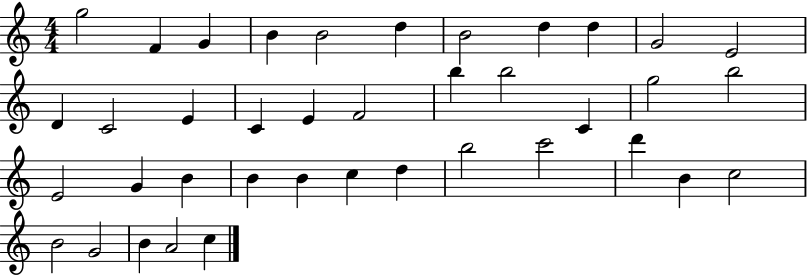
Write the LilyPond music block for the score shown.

{
  \clef treble
  \numericTimeSignature
  \time 4/4
  \key c \major
  g''2 f'4 g'4 | b'4 b'2 d''4 | b'2 d''4 d''4 | g'2 e'2 | \break d'4 c'2 e'4 | c'4 e'4 f'2 | b''4 b''2 c'4 | g''2 b''2 | \break e'2 g'4 b'4 | b'4 b'4 c''4 d''4 | b''2 c'''2 | d'''4 b'4 c''2 | \break b'2 g'2 | b'4 a'2 c''4 | \bar "|."
}